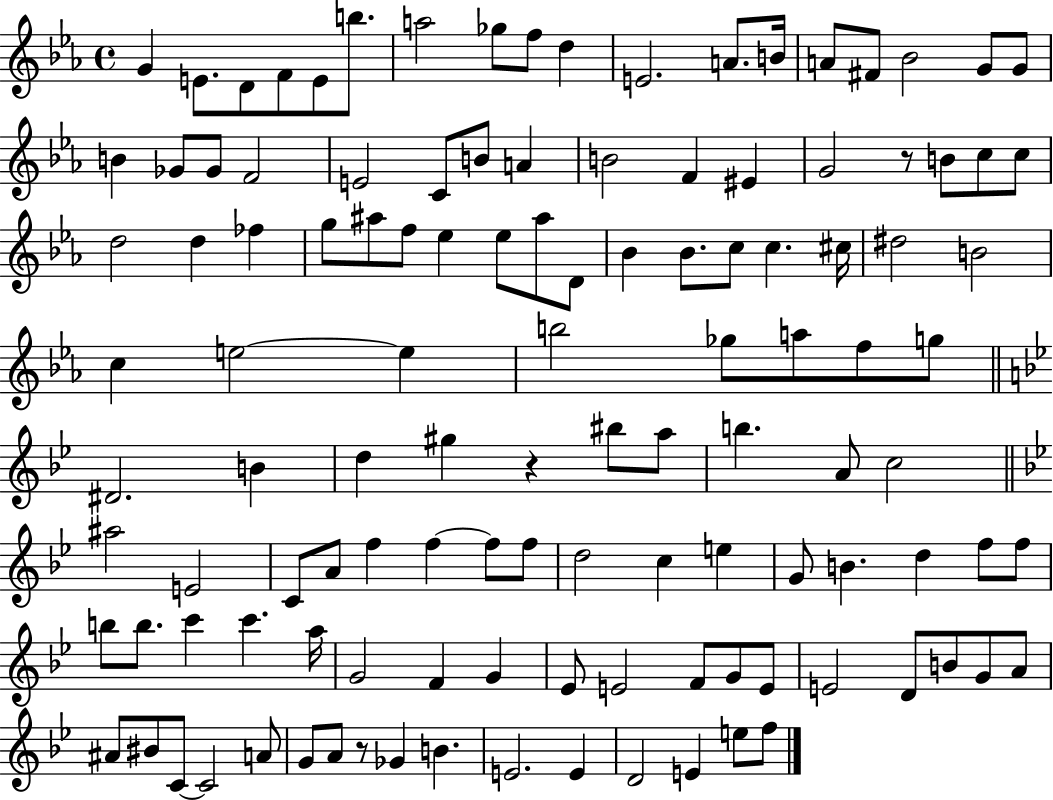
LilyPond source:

{
  \clef treble
  \time 4/4
  \defaultTimeSignature
  \key ees \major
  g'4 e'8. d'8 f'8 e'8 b''8. | a''2 ges''8 f''8 d''4 | e'2. a'8. b'16 | a'8 fis'8 bes'2 g'8 g'8 | \break b'4 ges'8 ges'8 f'2 | e'2 c'8 b'8 a'4 | b'2 f'4 eis'4 | g'2 r8 b'8 c''8 c''8 | \break d''2 d''4 fes''4 | g''8 ais''8 f''8 ees''4 ees''8 ais''8 d'8 | bes'4 bes'8. c''8 c''4. cis''16 | dis''2 b'2 | \break c''4 e''2~ e''4 | b''2 ges''8 a''8 f''8 g''8 | \bar "||" \break \key bes \major dis'2. b'4 | d''4 gis''4 r4 bis''8 a''8 | b''4. a'8 c''2 | \bar "||" \break \key g \minor ais''2 e'2 | c'8 a'8 f''4 f''4~ f''8 f''8 | d''2 c''4 e''4 | g'8 b'4. d''4 f''8 f''8 | \break b''8 b''8. c'''4 c'''4. a''16 | g'2 f'4 g'4 | ees'8 e'2 f'8 g'8 e'8 | e'2 d'8 b'8 g'8 a'8 | \break ais'8 bis'8 c'8~ c'2 a'8 | g'8 a'8 r8 ges'4 b'4. | e'2. e'4 | d'2 e'4 e''8 f''8 | \break \bar "|."
}